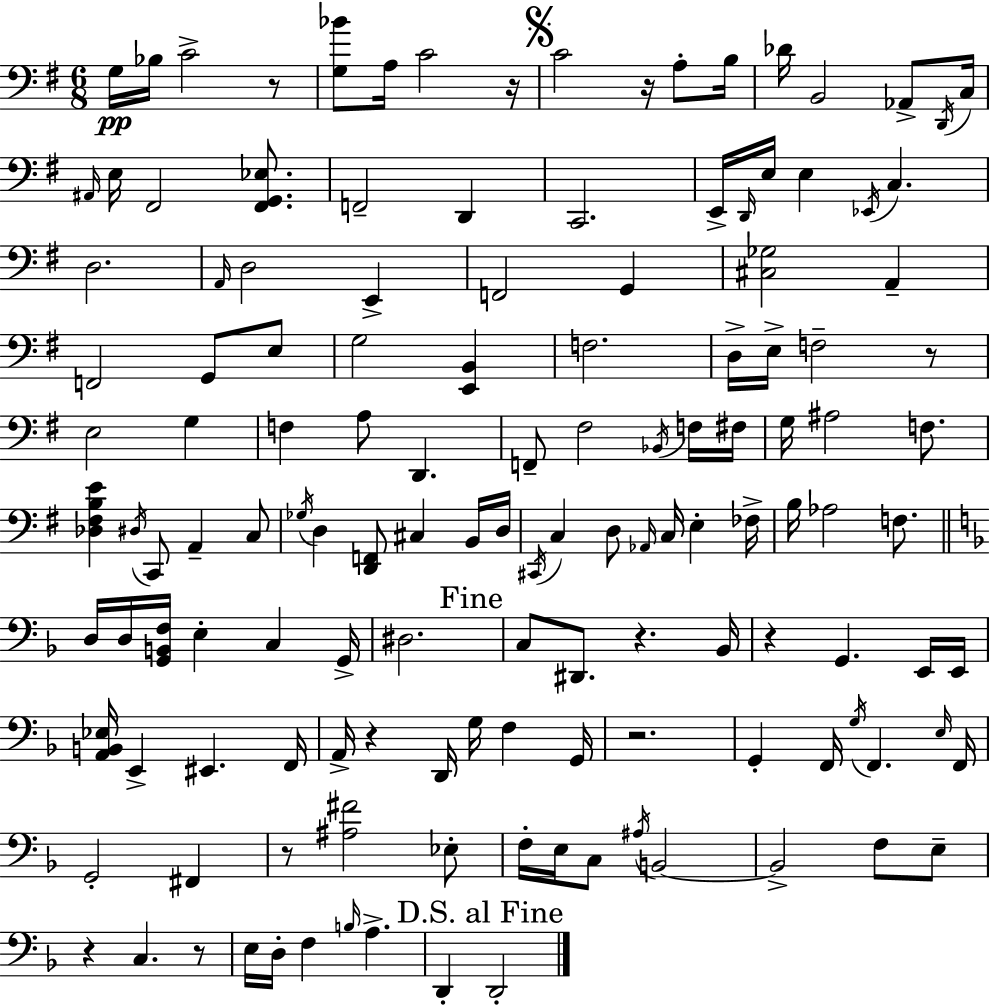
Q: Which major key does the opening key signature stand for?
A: G major